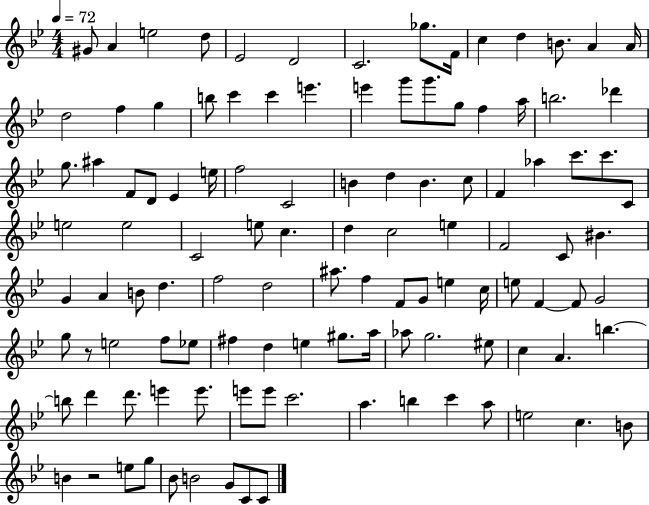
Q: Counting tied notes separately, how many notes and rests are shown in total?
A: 113